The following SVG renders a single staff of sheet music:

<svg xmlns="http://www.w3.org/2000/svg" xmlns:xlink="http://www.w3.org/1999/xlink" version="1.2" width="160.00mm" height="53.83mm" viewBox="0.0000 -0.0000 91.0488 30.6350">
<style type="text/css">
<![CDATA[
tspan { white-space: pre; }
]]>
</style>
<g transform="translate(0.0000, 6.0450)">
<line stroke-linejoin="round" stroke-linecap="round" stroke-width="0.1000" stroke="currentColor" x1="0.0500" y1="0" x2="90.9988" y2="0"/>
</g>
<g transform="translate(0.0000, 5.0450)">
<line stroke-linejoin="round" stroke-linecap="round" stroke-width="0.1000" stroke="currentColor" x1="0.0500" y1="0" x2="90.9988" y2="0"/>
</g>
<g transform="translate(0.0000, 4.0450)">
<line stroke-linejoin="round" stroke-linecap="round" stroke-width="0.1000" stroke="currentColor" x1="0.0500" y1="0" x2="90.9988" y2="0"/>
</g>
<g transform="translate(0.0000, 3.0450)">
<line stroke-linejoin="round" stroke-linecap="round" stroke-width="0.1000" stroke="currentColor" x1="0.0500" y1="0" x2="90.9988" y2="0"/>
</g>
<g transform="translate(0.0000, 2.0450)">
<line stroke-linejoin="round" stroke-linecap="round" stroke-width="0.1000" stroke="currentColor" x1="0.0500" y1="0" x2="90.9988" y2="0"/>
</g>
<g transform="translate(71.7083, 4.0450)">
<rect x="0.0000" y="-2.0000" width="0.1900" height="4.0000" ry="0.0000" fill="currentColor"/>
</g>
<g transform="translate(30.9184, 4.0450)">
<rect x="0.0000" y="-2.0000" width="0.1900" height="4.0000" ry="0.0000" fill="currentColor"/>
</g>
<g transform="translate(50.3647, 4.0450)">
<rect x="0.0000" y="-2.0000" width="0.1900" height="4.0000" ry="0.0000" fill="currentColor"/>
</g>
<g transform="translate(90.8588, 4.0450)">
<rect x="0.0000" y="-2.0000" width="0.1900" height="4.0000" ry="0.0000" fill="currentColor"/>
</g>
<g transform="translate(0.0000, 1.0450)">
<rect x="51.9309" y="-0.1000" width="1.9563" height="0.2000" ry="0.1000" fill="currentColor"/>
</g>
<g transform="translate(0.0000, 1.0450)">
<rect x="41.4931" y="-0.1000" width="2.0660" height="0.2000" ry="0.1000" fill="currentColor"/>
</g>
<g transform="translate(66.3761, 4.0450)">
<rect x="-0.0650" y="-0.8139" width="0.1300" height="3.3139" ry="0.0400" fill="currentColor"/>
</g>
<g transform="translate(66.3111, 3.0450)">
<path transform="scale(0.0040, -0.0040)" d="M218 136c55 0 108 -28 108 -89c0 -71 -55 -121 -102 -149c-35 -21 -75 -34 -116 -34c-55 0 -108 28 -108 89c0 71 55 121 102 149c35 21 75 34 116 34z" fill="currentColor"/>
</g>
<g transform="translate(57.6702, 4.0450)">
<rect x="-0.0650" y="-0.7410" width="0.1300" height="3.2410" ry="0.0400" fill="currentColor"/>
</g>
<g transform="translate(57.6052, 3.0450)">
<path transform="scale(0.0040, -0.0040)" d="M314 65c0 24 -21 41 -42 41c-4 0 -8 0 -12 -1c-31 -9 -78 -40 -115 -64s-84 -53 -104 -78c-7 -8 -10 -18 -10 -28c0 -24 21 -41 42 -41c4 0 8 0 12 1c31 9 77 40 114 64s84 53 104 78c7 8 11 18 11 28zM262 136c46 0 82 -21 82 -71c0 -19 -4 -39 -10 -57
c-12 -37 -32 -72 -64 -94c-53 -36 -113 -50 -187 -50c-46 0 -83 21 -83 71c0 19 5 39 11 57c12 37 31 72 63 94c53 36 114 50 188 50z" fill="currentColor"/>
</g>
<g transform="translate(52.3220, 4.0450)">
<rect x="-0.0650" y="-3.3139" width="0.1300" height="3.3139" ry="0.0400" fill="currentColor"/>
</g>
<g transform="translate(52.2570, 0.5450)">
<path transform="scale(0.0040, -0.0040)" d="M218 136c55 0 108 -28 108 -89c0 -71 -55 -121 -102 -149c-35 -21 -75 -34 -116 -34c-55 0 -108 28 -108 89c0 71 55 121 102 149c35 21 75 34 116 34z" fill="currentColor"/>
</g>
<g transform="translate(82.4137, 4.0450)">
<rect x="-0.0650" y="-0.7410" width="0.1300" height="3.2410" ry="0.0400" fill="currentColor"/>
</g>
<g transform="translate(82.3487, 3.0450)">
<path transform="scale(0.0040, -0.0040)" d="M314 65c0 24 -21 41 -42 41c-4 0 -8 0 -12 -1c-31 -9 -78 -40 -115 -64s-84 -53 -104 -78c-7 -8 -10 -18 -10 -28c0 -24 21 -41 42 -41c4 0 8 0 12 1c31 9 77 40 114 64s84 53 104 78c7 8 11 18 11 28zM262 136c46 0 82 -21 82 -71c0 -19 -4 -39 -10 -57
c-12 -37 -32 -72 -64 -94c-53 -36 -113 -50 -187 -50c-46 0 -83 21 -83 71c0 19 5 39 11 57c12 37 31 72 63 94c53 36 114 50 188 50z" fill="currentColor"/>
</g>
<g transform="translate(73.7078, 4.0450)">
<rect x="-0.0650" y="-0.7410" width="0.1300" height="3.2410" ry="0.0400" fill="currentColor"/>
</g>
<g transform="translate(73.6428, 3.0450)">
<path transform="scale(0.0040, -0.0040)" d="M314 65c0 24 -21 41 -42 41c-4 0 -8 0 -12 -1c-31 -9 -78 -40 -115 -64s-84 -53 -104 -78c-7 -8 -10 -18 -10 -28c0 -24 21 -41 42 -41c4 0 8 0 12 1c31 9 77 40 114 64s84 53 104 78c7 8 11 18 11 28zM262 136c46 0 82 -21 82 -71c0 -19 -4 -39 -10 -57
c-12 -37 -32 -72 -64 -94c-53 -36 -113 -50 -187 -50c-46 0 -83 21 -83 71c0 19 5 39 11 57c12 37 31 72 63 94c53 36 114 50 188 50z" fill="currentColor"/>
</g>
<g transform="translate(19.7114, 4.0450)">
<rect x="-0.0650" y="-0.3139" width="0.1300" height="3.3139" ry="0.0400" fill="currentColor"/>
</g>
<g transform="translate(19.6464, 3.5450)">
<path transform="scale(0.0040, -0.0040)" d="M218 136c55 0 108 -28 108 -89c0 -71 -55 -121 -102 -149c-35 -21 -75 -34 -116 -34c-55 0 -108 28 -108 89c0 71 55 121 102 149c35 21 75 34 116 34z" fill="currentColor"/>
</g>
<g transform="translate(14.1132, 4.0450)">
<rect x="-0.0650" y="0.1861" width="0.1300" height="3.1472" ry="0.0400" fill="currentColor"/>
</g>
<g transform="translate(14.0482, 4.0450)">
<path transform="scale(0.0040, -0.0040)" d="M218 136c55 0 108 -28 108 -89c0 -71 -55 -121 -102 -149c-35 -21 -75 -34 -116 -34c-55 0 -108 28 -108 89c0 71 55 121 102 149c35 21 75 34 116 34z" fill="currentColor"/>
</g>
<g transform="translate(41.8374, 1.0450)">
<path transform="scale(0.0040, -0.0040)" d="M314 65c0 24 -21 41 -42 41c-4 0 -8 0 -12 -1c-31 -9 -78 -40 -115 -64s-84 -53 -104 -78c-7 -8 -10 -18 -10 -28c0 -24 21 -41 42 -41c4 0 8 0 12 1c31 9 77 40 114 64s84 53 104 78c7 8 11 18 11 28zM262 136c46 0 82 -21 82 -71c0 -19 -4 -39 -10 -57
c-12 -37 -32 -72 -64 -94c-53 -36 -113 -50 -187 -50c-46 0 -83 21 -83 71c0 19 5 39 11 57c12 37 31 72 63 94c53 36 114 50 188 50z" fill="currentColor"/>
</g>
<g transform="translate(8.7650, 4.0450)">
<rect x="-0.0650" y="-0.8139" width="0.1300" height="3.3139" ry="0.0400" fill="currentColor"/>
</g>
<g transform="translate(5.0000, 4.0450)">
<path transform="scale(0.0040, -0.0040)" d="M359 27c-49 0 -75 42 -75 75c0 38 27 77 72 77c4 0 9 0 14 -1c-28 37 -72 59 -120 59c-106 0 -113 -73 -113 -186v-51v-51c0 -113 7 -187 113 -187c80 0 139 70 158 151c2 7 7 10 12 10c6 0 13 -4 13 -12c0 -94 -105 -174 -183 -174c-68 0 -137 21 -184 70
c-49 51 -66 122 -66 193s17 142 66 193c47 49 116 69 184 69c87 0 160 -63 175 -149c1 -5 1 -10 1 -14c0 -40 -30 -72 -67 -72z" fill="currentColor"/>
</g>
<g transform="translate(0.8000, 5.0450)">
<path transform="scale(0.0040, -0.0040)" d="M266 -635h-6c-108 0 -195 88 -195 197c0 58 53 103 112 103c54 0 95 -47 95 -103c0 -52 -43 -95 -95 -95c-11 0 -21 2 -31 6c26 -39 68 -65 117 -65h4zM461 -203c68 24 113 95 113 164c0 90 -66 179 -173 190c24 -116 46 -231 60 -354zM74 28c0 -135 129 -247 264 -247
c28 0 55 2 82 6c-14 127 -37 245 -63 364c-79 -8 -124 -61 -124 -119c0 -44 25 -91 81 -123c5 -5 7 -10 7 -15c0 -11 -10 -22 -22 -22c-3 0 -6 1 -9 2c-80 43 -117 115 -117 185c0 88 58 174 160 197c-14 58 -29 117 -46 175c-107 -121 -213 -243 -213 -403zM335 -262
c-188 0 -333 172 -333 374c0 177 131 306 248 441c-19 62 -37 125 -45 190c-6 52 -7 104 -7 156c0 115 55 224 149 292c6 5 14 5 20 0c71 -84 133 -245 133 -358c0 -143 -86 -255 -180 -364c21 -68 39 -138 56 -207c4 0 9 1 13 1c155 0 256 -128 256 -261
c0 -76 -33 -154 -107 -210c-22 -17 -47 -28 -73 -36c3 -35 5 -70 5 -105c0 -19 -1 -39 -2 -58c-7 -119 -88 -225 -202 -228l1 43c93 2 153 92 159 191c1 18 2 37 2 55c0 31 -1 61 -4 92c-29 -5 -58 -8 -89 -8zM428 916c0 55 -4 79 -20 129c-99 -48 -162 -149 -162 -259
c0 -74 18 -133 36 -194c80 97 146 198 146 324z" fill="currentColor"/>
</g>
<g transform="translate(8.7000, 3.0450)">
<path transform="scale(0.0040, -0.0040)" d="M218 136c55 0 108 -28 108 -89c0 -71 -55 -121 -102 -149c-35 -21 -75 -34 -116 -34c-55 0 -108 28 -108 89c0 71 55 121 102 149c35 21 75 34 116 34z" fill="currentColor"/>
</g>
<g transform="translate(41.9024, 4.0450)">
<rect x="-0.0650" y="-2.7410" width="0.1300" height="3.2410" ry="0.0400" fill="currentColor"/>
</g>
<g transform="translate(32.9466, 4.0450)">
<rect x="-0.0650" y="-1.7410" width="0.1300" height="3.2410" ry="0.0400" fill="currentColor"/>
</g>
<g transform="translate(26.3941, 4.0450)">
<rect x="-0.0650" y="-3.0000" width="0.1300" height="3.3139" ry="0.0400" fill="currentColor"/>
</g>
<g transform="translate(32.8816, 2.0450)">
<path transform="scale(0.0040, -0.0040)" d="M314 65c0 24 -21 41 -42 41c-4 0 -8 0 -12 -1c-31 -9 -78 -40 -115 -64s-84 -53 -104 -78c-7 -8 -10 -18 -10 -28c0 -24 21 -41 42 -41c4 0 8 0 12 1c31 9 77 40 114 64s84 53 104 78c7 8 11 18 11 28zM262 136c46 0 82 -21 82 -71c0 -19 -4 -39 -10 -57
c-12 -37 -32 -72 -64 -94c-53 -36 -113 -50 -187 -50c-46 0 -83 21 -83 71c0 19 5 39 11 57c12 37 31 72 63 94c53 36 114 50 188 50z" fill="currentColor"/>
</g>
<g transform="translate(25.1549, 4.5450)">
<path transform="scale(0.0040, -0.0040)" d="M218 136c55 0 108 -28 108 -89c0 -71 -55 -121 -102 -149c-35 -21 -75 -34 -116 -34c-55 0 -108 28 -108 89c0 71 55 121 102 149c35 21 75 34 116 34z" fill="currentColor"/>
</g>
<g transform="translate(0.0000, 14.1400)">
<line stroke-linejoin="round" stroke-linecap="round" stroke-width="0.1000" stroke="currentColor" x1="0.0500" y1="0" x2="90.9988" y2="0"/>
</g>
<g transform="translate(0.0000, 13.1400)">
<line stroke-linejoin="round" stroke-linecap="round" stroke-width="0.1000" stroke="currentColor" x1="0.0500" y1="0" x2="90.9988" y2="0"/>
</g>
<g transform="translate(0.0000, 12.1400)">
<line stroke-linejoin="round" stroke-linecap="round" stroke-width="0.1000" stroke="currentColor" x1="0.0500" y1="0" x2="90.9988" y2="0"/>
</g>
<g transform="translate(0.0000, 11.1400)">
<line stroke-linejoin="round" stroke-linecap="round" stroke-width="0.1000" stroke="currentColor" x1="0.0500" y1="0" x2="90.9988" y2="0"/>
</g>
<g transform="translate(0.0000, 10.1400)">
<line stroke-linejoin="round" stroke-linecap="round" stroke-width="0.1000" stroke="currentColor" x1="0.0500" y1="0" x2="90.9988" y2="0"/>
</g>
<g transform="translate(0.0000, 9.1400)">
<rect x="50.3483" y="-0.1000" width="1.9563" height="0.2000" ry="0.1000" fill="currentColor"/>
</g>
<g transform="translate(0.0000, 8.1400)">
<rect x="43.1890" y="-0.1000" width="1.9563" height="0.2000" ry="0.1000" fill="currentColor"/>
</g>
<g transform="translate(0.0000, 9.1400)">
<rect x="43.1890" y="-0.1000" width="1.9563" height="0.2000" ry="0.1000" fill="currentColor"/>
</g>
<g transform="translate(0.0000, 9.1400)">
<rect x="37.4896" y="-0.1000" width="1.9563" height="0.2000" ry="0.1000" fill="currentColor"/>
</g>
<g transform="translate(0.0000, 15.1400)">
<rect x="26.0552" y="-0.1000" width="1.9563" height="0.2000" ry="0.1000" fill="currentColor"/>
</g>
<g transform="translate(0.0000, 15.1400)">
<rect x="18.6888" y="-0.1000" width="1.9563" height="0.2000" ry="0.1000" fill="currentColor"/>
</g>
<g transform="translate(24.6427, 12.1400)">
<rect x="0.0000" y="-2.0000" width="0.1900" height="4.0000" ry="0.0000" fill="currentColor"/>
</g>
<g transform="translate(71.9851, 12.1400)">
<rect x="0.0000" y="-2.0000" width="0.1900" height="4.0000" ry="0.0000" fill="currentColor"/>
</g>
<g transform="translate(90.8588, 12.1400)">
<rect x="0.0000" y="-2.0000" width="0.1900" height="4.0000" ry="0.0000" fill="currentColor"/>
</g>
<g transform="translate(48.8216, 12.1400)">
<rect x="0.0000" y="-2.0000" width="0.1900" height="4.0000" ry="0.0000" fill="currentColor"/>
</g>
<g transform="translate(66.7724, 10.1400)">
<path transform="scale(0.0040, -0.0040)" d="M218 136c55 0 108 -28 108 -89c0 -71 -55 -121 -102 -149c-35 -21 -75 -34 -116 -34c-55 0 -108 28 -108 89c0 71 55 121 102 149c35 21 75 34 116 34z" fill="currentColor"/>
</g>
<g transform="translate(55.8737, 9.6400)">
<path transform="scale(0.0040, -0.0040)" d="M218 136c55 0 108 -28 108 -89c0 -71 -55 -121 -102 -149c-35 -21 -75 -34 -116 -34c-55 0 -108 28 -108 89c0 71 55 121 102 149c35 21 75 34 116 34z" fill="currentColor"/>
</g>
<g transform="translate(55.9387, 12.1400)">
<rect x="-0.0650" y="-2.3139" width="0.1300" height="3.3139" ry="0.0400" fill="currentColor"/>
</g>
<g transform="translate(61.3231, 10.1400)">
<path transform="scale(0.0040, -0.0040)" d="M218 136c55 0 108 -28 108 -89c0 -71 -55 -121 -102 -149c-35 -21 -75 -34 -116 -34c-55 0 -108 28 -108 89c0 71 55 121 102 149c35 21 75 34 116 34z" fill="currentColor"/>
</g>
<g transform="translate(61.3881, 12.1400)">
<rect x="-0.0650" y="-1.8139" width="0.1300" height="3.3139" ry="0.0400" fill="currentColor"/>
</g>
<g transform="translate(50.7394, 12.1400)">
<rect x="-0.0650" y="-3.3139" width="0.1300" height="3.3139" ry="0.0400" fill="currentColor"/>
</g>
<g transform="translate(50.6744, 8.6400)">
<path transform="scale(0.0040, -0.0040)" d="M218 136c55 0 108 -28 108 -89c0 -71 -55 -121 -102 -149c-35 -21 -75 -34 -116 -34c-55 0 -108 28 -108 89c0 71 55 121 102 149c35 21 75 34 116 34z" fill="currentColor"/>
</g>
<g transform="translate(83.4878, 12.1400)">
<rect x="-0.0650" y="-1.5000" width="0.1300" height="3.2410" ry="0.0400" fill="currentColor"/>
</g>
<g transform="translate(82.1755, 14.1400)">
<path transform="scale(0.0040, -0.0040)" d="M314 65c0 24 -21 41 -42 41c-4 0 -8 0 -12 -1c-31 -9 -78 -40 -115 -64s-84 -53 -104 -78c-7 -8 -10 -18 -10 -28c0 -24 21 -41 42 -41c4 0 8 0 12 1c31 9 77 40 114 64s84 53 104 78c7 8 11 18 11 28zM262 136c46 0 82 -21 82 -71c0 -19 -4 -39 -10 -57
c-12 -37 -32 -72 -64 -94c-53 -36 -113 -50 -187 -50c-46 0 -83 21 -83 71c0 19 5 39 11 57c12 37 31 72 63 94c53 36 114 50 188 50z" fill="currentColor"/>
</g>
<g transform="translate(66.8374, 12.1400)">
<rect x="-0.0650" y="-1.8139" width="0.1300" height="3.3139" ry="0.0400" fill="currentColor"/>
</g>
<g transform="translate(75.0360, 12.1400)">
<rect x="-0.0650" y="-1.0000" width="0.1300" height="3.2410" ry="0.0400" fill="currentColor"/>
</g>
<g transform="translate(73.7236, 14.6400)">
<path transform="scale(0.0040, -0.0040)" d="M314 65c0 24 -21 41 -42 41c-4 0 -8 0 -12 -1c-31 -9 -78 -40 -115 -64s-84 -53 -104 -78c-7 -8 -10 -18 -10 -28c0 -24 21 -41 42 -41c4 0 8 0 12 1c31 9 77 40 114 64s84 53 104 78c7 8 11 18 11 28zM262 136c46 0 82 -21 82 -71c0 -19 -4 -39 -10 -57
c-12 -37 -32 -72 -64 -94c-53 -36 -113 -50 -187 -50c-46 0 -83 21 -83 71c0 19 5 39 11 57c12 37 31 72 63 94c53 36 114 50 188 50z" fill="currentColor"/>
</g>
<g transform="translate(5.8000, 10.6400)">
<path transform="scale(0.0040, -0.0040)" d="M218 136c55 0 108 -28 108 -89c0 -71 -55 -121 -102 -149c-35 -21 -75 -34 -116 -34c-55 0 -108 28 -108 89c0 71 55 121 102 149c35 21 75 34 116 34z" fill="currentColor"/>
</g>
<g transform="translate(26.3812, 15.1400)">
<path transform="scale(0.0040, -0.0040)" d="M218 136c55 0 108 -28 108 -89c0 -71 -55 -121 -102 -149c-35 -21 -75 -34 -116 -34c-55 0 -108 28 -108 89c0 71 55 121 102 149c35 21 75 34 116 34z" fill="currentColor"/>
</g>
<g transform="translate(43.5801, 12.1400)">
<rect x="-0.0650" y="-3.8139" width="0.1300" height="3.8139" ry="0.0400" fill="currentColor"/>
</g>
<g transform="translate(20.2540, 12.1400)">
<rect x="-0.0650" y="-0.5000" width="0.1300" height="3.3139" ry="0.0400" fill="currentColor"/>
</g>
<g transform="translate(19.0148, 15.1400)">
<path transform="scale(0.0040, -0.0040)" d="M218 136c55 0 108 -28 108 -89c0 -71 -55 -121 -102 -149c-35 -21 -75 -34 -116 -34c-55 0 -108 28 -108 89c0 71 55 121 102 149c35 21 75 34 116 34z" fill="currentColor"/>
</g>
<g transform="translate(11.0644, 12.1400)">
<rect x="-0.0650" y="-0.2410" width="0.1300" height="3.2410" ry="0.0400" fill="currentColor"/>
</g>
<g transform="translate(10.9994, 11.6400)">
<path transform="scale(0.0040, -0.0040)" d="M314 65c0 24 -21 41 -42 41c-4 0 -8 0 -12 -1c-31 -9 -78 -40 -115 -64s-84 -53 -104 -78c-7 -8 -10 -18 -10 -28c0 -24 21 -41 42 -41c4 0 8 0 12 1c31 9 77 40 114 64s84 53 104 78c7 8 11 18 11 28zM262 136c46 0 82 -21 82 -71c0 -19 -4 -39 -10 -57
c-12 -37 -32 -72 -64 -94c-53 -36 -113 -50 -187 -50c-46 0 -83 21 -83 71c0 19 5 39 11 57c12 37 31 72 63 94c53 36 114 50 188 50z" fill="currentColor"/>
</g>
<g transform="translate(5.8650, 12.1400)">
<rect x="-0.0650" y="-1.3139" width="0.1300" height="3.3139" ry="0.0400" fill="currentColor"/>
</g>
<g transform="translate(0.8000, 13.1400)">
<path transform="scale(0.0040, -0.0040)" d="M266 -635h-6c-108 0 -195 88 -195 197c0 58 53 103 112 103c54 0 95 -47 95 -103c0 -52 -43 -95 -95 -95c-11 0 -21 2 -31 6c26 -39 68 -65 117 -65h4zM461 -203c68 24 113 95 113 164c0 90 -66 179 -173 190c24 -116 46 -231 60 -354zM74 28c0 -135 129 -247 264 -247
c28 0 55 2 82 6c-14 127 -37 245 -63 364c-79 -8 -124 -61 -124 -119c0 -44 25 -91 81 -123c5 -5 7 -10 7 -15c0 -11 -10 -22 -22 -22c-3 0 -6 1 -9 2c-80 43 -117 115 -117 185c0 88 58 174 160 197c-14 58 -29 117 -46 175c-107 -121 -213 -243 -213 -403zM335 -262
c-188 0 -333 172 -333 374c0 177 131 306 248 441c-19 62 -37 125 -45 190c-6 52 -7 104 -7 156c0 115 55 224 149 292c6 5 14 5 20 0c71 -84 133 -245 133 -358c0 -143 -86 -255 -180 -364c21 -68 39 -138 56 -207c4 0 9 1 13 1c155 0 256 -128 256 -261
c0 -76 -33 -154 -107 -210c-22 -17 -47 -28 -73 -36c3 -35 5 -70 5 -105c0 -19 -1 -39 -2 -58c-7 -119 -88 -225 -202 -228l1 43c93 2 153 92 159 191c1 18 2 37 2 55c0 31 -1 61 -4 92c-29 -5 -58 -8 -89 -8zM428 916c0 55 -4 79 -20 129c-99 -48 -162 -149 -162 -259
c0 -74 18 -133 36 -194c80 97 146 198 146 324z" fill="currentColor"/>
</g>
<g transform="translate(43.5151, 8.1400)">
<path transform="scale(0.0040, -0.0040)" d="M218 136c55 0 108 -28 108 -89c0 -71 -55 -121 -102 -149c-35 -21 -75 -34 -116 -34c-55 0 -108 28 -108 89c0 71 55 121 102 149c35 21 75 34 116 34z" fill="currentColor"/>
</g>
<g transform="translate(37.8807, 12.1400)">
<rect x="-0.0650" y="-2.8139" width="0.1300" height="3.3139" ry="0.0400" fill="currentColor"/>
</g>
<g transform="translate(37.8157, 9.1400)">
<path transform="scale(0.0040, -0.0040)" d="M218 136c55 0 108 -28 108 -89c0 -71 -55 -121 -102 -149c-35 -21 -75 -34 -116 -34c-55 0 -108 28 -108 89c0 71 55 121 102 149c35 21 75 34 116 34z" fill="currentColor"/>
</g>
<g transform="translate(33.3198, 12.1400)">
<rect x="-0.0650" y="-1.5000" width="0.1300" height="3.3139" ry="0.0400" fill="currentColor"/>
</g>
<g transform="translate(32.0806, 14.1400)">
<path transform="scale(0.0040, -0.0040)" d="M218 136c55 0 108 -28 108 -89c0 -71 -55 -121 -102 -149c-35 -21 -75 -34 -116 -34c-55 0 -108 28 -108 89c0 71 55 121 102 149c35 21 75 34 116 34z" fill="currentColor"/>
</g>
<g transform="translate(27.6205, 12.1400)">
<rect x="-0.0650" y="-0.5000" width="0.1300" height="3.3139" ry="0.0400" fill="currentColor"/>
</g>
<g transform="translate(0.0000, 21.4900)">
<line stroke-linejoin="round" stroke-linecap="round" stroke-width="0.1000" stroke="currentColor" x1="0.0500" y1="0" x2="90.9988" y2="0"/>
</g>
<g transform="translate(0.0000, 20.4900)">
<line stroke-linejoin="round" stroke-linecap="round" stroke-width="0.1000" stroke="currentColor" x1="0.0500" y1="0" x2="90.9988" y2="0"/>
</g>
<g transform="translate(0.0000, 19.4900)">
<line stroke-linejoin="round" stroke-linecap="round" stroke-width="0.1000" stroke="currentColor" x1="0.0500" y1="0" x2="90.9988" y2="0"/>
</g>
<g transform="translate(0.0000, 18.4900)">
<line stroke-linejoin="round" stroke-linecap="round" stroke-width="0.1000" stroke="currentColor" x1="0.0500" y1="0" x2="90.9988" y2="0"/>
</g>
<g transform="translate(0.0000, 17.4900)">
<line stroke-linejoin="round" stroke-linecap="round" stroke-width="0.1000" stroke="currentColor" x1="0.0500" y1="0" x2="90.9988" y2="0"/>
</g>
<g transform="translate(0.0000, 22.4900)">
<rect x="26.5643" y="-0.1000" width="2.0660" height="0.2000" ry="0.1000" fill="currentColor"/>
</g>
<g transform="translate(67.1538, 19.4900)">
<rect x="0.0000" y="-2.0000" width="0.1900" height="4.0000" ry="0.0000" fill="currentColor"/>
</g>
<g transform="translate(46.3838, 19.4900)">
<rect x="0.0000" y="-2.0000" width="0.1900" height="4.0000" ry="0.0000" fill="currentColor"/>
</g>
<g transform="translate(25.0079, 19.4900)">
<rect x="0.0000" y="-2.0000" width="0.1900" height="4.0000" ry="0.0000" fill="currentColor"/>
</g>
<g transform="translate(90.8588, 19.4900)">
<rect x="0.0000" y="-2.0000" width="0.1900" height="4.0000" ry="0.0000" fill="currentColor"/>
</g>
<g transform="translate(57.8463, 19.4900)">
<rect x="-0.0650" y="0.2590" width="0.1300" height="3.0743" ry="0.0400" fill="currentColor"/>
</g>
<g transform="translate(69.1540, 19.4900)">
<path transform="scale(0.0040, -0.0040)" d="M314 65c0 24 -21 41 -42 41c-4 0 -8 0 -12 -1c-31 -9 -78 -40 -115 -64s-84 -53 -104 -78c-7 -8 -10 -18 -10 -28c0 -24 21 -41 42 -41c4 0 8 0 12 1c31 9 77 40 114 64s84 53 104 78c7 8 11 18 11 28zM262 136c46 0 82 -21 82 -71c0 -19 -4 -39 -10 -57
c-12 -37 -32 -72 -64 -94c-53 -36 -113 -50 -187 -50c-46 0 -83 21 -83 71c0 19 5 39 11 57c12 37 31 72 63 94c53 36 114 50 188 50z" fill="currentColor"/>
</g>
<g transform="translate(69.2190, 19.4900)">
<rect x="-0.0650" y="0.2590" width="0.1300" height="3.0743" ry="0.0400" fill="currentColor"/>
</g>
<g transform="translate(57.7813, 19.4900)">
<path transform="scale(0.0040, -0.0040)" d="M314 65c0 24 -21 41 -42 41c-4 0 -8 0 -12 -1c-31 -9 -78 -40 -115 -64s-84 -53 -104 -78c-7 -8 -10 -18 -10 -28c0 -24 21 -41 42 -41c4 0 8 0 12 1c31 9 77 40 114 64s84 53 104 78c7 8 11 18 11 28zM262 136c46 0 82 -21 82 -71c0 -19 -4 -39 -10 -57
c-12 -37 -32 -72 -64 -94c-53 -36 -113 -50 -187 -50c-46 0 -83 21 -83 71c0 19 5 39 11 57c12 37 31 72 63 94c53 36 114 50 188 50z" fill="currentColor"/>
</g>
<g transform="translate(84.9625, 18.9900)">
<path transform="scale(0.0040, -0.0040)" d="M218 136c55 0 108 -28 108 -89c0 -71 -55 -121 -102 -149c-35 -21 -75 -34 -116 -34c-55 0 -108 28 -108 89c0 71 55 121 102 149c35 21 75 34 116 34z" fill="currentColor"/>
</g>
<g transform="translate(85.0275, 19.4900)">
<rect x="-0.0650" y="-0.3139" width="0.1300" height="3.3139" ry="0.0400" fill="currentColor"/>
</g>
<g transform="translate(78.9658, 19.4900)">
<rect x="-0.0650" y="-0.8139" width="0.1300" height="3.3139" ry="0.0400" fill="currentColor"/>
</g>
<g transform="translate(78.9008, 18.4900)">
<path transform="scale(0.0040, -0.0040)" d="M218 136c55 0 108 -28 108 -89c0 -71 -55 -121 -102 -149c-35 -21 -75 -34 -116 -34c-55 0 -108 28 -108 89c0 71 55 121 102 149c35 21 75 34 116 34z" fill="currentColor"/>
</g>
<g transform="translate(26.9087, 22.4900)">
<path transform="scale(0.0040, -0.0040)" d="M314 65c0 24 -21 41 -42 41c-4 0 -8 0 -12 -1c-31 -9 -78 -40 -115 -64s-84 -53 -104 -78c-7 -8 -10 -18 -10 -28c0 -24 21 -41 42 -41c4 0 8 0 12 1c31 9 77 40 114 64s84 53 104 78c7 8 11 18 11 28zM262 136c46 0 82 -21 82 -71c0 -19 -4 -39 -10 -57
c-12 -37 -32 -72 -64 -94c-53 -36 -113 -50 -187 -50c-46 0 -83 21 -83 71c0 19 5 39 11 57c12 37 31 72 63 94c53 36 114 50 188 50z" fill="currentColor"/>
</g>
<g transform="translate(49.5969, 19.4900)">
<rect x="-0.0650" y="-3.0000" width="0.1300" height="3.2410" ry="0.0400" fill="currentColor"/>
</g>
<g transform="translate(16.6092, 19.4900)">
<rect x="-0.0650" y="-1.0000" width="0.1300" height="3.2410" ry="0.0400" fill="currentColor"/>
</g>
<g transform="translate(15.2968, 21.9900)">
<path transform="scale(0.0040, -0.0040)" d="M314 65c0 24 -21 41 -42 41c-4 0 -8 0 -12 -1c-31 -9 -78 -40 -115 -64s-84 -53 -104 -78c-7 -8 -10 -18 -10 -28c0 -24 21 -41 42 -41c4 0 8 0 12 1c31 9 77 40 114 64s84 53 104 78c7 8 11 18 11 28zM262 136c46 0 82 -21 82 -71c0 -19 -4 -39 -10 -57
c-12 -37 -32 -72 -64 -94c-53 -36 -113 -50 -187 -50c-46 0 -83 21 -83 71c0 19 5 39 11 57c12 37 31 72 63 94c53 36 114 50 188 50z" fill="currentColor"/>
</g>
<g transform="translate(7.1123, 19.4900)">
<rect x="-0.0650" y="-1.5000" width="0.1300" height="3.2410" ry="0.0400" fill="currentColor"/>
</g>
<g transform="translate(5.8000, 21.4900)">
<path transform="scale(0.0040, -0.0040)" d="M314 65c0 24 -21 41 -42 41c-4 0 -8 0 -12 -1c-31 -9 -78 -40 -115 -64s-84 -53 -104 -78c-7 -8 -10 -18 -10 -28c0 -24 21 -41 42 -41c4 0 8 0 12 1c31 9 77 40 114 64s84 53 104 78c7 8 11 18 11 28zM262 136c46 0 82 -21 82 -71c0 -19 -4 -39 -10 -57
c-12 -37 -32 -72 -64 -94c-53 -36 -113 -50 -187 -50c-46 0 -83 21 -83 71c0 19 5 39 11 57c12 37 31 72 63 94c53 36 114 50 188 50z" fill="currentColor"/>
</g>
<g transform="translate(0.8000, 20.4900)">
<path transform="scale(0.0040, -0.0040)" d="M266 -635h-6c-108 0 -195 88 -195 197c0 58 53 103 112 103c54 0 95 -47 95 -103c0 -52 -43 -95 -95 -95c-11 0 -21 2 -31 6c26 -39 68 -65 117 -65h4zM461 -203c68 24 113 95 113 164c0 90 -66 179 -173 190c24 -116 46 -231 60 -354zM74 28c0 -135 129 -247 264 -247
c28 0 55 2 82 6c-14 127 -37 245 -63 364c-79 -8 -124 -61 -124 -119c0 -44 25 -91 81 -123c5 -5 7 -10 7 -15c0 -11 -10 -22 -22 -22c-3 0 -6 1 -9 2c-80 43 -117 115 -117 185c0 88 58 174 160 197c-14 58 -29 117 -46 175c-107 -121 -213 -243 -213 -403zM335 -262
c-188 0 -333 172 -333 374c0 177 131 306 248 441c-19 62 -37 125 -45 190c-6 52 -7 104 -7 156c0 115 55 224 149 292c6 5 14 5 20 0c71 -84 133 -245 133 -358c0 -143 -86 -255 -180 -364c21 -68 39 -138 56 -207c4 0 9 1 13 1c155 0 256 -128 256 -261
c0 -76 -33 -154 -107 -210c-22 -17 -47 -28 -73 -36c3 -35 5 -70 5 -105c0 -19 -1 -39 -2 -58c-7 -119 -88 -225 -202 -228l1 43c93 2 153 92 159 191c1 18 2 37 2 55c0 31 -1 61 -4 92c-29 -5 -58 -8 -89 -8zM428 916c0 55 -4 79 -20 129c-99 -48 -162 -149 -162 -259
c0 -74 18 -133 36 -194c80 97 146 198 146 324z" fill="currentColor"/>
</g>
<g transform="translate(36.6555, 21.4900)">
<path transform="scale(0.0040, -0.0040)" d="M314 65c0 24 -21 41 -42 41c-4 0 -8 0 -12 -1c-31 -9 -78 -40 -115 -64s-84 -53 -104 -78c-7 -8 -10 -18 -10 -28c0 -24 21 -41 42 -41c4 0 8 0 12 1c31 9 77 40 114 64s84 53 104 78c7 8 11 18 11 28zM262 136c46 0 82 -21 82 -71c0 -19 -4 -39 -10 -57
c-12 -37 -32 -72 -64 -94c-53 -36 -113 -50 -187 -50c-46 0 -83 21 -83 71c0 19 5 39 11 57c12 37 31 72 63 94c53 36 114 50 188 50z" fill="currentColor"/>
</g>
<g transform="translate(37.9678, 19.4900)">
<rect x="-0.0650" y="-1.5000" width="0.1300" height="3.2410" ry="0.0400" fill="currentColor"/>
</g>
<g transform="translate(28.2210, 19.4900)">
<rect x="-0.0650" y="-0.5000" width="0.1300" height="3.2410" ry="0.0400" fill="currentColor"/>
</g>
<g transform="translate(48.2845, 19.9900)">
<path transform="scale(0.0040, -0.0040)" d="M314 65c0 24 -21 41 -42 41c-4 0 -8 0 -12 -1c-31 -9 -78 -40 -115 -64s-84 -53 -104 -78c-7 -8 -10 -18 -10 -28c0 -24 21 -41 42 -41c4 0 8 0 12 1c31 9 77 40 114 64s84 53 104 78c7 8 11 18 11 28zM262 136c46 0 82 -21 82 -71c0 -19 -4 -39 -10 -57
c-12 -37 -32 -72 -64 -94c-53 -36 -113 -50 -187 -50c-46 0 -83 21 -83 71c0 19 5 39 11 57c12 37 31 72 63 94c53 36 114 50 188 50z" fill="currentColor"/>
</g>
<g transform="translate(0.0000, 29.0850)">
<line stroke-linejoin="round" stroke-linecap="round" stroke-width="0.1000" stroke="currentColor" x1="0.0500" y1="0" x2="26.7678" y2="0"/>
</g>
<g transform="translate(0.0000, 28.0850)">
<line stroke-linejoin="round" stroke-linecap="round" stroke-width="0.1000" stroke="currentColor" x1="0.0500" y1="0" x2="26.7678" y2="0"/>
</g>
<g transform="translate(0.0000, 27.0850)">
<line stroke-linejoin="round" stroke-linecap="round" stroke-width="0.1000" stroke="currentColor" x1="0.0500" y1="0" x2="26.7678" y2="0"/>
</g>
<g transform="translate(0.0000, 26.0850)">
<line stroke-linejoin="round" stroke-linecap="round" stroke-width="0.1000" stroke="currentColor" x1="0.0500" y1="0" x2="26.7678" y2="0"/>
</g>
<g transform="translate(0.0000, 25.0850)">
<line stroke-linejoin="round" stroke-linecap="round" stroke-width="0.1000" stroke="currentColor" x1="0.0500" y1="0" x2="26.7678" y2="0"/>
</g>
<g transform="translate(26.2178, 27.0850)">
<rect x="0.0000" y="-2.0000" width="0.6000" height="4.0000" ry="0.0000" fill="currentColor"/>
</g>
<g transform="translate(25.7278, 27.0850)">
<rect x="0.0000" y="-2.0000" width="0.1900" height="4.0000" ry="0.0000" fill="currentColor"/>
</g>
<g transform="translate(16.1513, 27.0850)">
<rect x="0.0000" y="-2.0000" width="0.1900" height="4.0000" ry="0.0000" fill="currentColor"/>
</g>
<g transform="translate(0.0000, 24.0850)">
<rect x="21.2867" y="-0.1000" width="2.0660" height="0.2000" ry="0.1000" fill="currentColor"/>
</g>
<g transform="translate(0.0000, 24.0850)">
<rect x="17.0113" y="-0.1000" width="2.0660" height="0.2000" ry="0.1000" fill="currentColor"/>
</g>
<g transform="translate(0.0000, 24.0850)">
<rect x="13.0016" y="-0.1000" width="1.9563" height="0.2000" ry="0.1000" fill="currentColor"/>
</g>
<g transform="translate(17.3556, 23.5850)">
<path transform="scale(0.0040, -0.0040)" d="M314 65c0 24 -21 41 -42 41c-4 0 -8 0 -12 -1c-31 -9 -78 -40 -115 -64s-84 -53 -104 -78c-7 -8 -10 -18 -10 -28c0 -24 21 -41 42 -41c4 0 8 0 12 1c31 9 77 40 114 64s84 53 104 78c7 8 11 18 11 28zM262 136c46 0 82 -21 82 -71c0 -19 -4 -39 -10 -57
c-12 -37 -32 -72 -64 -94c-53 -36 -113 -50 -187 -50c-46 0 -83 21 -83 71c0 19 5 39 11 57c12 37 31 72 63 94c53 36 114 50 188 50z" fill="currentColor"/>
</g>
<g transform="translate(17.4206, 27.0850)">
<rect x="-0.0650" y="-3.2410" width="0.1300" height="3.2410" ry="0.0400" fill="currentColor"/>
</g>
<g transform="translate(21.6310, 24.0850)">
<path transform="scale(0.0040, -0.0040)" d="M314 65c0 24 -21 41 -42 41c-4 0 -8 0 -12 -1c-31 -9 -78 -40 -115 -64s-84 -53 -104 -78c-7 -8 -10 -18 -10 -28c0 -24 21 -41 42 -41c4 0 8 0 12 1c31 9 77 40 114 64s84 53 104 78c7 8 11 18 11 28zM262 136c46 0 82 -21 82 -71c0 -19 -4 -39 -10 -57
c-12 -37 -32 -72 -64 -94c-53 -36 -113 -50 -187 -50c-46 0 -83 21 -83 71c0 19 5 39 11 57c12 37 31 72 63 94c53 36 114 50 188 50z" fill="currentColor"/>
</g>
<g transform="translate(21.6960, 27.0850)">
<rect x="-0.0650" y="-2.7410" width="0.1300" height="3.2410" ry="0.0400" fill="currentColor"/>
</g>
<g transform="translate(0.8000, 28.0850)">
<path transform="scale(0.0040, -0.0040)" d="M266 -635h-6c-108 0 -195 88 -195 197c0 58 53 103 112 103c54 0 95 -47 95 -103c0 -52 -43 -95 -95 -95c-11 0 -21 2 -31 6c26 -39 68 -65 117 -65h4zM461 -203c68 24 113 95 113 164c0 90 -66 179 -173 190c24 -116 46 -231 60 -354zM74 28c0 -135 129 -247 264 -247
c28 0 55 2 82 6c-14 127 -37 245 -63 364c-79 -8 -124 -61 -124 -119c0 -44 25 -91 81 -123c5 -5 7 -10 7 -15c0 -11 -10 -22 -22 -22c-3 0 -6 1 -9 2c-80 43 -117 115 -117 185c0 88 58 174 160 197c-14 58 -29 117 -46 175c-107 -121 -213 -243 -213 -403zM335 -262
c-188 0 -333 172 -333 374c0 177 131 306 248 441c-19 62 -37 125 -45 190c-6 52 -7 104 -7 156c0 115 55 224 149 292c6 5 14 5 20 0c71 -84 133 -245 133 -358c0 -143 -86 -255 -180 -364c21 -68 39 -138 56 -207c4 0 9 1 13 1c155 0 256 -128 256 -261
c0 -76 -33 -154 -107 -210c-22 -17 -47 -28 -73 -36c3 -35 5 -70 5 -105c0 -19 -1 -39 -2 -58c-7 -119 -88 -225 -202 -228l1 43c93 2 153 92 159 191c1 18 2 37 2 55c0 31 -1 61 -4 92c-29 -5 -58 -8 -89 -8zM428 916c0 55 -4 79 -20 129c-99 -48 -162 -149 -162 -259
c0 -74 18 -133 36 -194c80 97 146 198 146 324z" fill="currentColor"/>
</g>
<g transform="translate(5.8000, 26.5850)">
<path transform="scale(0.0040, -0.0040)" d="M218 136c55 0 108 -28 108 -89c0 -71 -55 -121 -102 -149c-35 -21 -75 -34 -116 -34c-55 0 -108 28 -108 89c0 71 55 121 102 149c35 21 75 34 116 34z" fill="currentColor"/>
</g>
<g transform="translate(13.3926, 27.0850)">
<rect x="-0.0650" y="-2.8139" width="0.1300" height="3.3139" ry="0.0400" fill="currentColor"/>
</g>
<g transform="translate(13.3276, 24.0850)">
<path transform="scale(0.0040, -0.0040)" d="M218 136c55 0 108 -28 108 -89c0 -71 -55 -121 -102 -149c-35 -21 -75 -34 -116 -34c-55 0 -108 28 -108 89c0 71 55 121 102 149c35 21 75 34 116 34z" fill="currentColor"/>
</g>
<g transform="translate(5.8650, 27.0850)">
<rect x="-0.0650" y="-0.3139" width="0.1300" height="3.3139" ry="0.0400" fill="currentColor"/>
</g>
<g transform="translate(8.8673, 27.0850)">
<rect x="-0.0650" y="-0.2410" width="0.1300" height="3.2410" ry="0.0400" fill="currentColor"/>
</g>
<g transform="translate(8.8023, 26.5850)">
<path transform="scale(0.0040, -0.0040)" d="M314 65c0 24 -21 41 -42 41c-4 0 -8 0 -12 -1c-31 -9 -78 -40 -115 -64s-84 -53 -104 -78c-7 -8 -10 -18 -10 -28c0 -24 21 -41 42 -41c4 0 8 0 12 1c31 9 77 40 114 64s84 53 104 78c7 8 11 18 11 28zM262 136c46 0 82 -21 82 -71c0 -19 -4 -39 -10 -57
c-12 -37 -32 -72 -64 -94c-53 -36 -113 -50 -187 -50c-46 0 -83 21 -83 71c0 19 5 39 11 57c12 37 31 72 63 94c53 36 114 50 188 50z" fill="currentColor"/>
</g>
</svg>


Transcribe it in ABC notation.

X:1
T:
M:C
L:1/8
K:C
d2 B2 c2 A2 | f4 a4 | b2 d4 d2 | d4 d4 |
e2 c4 C2 | C2 E2 a2 c'2 | b2 g2 f2 f2 | D4 E4 |
E4 D4 | C4 E4 | A4 B4 | B4 d2 c2 |
c2 c4 a2 | b4 a4 |]